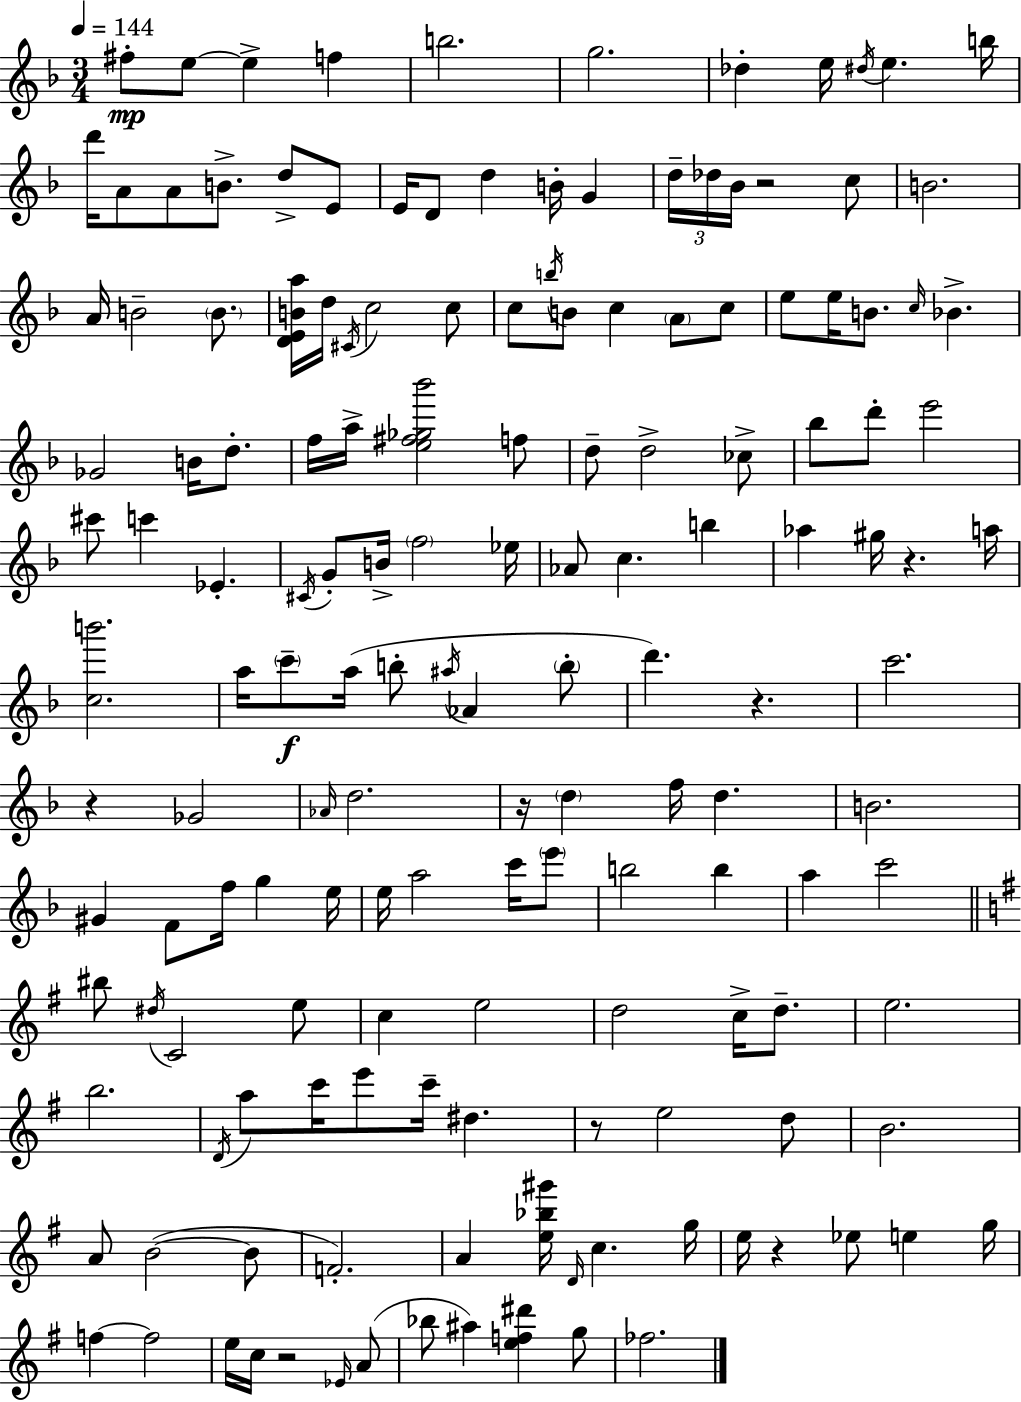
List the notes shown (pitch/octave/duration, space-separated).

F#5/e E5/e E5/q F5/q B5/h. G5/h. Db5/q E5/s {D#5/s} E5/q. B5/s D6/s A4/e A4/e B4/e. D5/e E4/e E4/s D4/e D5/q B4/s G4/q 3(D5/s Db5/s Bb4/s) R/h C5/e B4/h. A4/s B4/h B4/e. [D4,E4,B4,A5]/s D5/s {C#4/s} C5/h C5/e C5/e {B5/s} B4/e C5/q A4/e C5/e E5/e E5/s B4/e. {C5/s} Bb4/q. Gb4/h B4/s D5/e. F5/s A5/s [E5,F#5,Gb5,Bb6]/h F5/e D5/e D5/h Cb5/e Bb5/e D6/e E6/h C#6/e C6/q Eb4/q. {C#4/s} G4/e B4/s F5/h Eb5/s Ab4/e C5/q. B5/q Ab5/q G#5/s R/q. A5/s [C5,B6]/h. A5/s C6/e A5/s B5/e {A#5/s} Ab4/q B5/e D6/q. R/q. C6/h. R/q Gb4/h {Ab4/s} D5/h. R/s D5/q F5/s D5/q. B4/h. G#4/q F4/e F5/s G5/q E5/s E5/s A5/h C6/s E6/e B5/h B5/q A5/q C6/h B#5/e {D#5/s} C4/h E5/e C5/q E5/h D5/h C5/s D5/e. E5/h. B5/h. {D4/s} A5/e C6/s E6/e C6/s D#5/q. R/e E5/h D5/e B4/h. A4/e B4/h B4/e F4/h. A4/q [E5,Bb5,G#6]/s {D4/s} C5/q. G5/s E5/s R/q Eb5/e E5/q G5/s F5/q F5/h E5/s C5/s R/h {Eb4/s} A4/e Bb5/e A#5/q [E5,F5,D#6]/q G5/e Fb5/h.